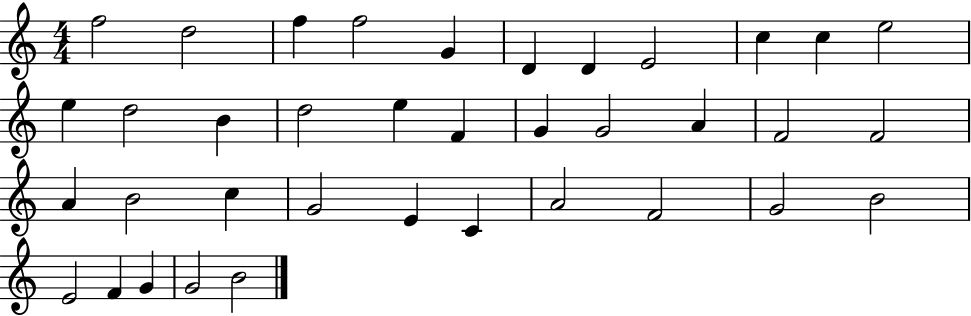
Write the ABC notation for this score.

X:1
T:
M:4/4
L:1/8
K:C
f4 d4 | f2 f4 G2 | D2 D2 E4 | c2 c2 e4 |
e2 d4 B2 | d4 e2 F2 | G2 G4 A2 | F4 F4 |
A2 B4 c2 | G4 E2 C2 | A4 F4 | G4 B4 |
E4 F2 G2 | G4 B4 |]